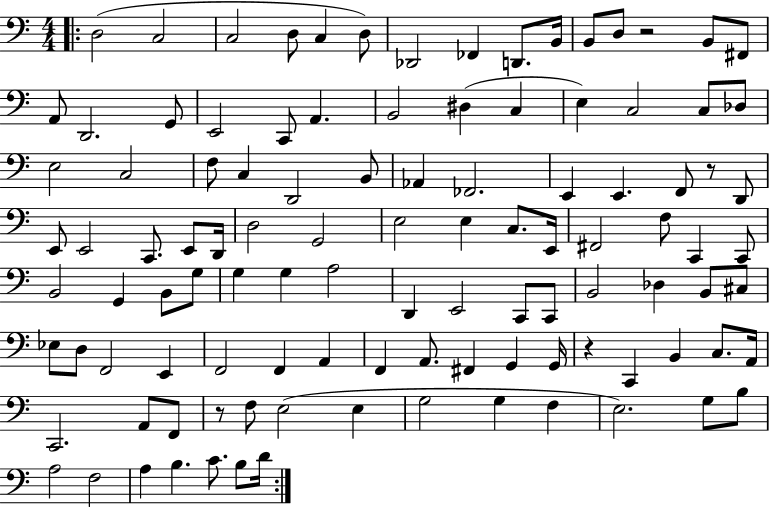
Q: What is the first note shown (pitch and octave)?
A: D3